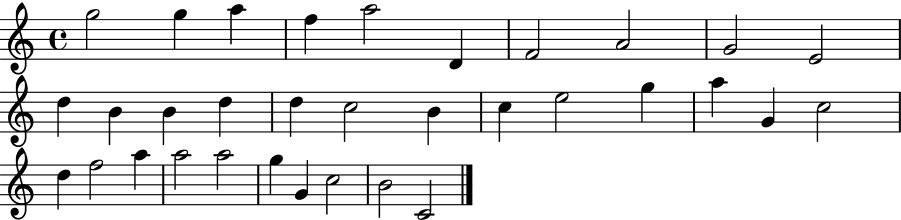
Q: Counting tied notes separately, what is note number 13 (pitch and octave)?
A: B4